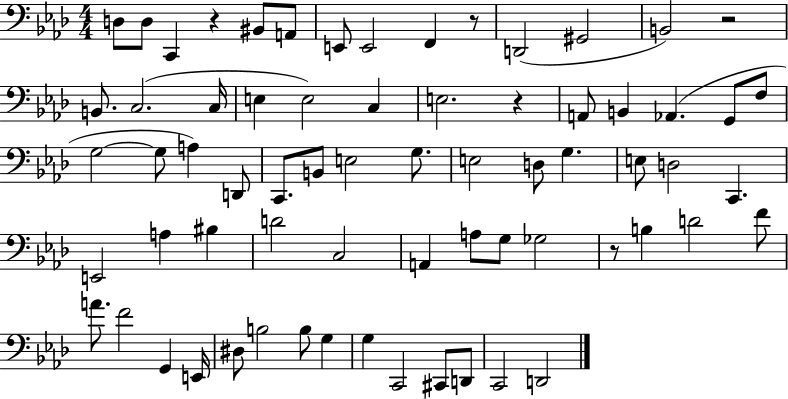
D3/e D3/e C2/q R/q B#2/e A2/e E2/e E2/h F2/q R/e D2/h G#2/h B2/h R/h B2/e. C3/h. C3/s E3/q E3/h C3/q E3/h. R/q A2/e B2/q Ab2/q. G2/e F3/e G3/h G3/e A3/q D2/e C2/e. B2/e E3/h G3/e. E3/h D3/e G3/q. E3/e D3/h C2/q. E2/h A3/q B#3/q D4/h C3/h A2/q A3/e G3/e Gb3/h R/e B3/q D4/h F4/e A4/e. F4/h G2/q E2/s D#3/e B3/h B3/e G3/q G3/q C2/h C#2/e D2/e C2/h D2/h